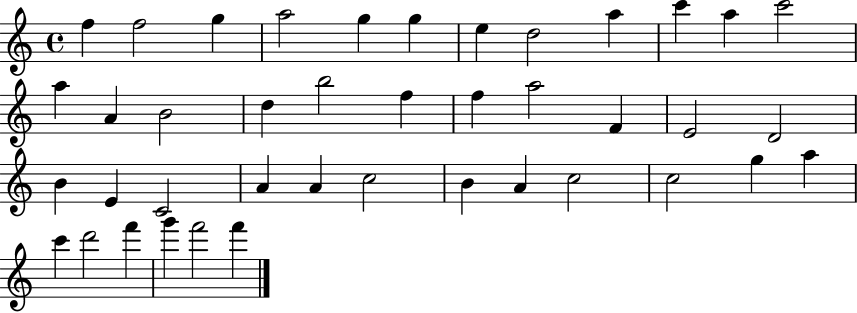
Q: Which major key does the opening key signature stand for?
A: C major